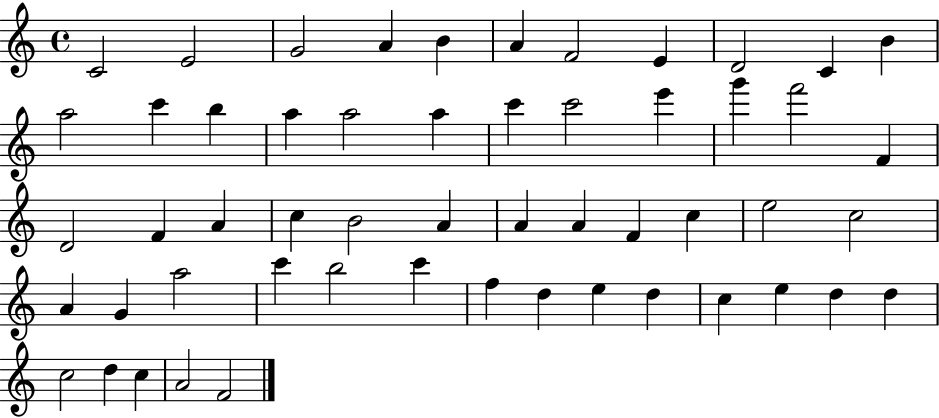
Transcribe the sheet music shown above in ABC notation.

X:1
T:
M:C
L:1/8
K:C
C4 E4 | G4 A2 B2 | A2 F4 E2 | D4 C2 B2 |
a4 c'2 b2 | a2 a4 a2 | c'2 c'4 e'2 | g'2 f'4 F2 |
D4 F2 A2 | c2 B4 A2 | A2 A2 F2 c2 | e4 c4 |
A2 G2 a4 | c'2 b4 c'2 | f2 d2 e2 d2 | c2 e2 d2 d2 |
c4 d2 c2 | A4 F4 |]